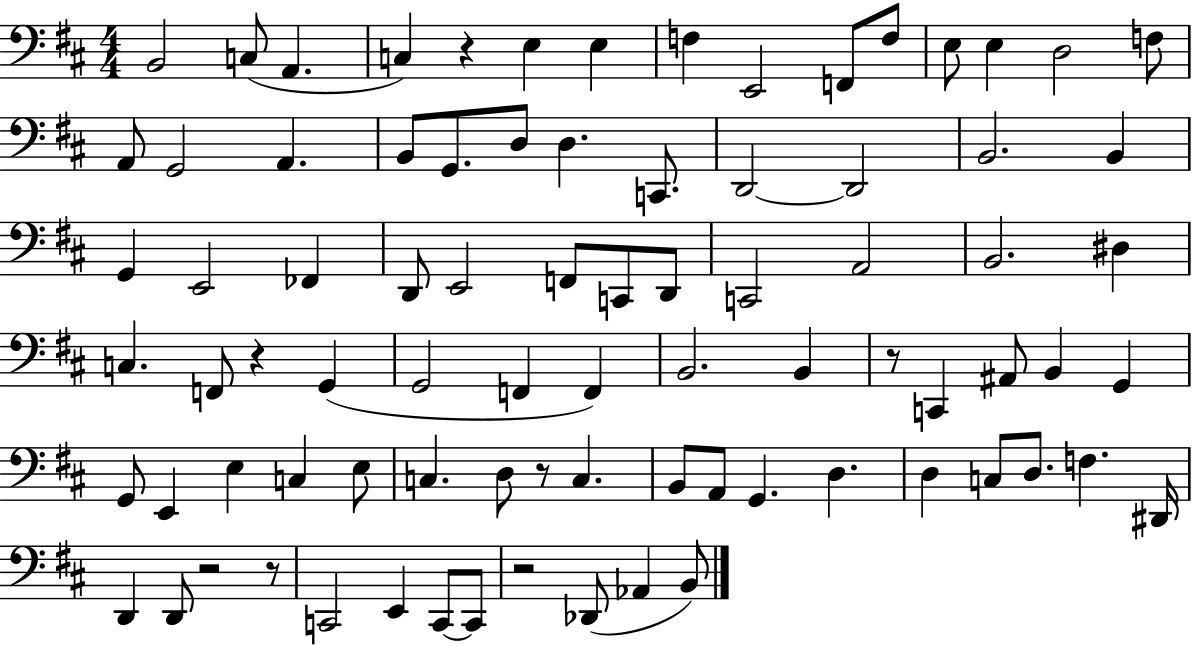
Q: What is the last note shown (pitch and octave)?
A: B2